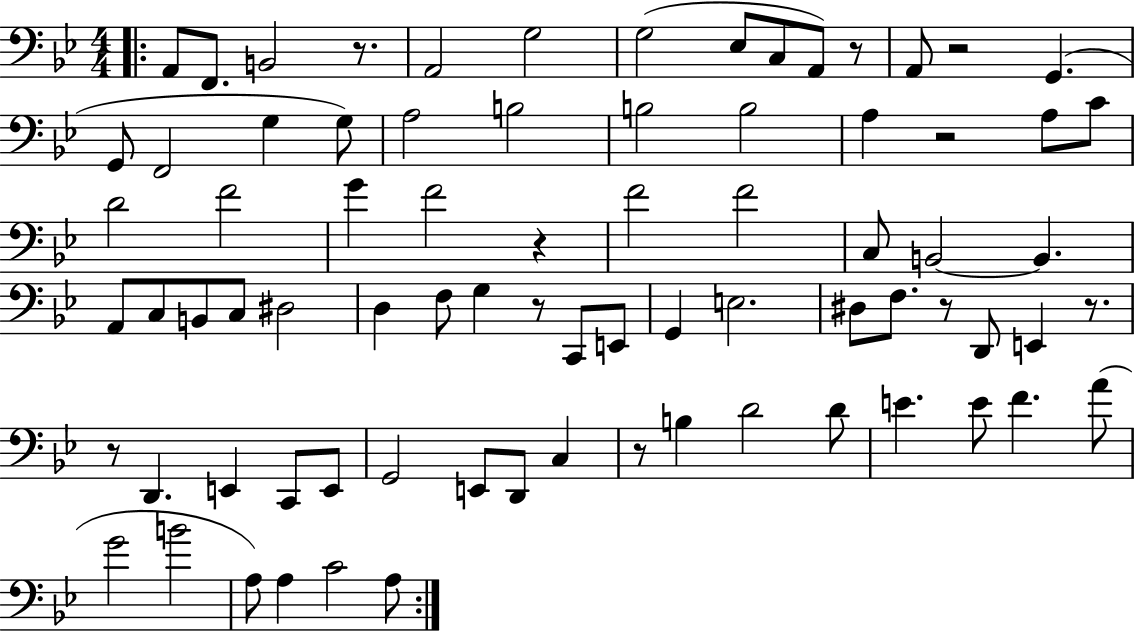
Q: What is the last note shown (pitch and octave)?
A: A3